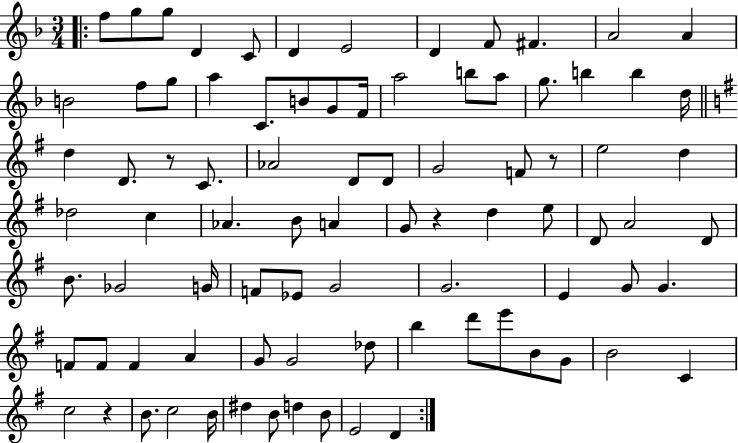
{
  \clef treble
  \numericTimeSignature
  \time 3/4
  \key f \major
  \repeat volta 2 { \bar ".|:" f''8 g''8 g''8 d'4 c'8 | d'4 e'2 | d'4 f'8 fis'4. | a'2 a'4 | \break b'2 f''8 g''8 | a''4 c'8. b'8 g'8 f'16 | a''2 b''8 a''8 | g''8. b''4 b''4 d''16 | \break \bar "||" \break \key g \major d''4 d'8. r8 c'8. | aes'2 d'8 d'8 | g'2 f'8 r8 | e''2 d''4 | \break des''2 c''4 | aes'4. b'8 a'4 | g'8 r4 d''4 e''8 | d'8 a'2 d'8 | \break b'8. ges'2 g'16 | f'8 ees'8 g'2 | g'2. | e'4 g'8 g'4. | \break f'8 f'8 f'4 a'4 | g'8 g'2 des''8 | b''4 d'''8 e'''8 b'8 g'8 | b'2 c'4 | \break c''2 r4 | b'8. c''2 b'16 | dis''4 b'8 d''4 b'8 | e'2 d'4 | \break }
}